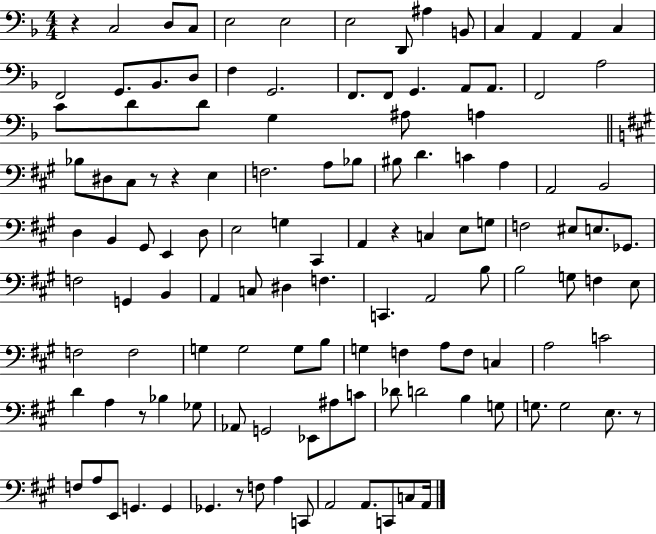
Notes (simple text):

R/q C3/h D3/e C3/e E3/h E3/h E3/h D2/e A#3/q B2/e C3/q A2/q A2/q C3/q F2/h G2/e. Bb2/e. D3/e F3/q G2/h. F2/e. F2/e G2/q. A2/e A2/e. F2/h A3/h C4/e D4/e D4/e G3/q A#3/e A3/q Bb3/e D#3/e C#3/e R/e R/q E3/q F3/h. A3/e Bb3/e B#3/e D4/q. C4/q A3/q A2/h B2/h D3/q B2/q G#2/e E2/q D3/e E3/h G3/q C#2/q A2/q R/q C3/q E3/e G3/e F3/h E#3/e E3/e. Gb2/e. F3/h G2/q B2/q A2/q C3/e D#3/q F3/q. C2/q. A2/h B3/e B3/h G3/e F3/q E3/e F3/h F3/h G3/q G3/h G3/e B3/e G3/q F3/q A3/e F3/e C3/q A3/h C4/h D4/q A3/q R/e Bb3/q Gb3/e Ab2/e G2/h Eb2/e A#3/e C4/e Db4/e D4/h B3/q G3/e G3/e. G3/h E3/e. R/e F3/e A3/e E2/e G2/q. G2/q Gb2/q. R/e F3/e A3/q C2/e A2/h A2/e. C2/e C3/e A2/s